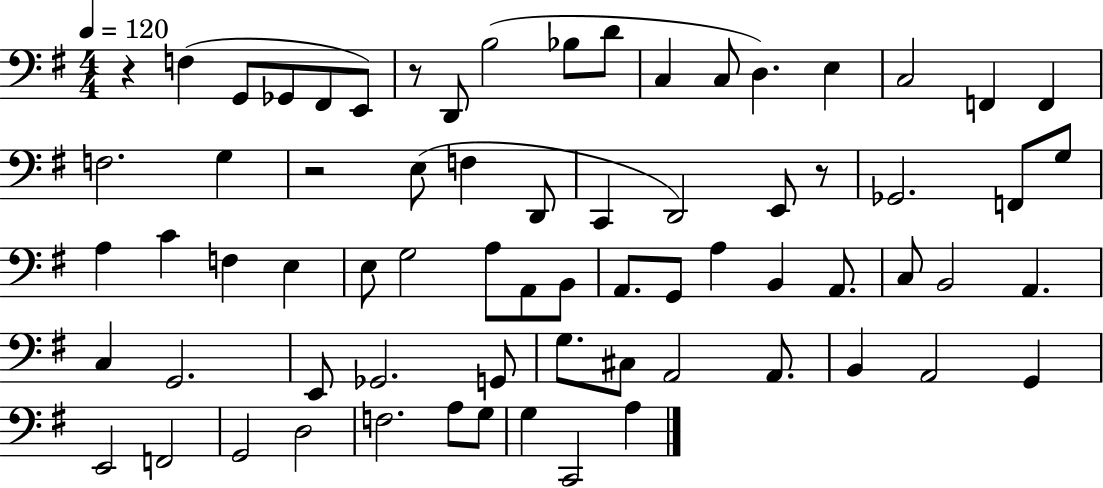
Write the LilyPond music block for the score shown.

{
  \clef bass
  \numericTimeSignature
  \time 4/4
  \key g \major
  \tempo 4 = 120
  r4 f4( g,8 ges,8 fis,8 e,8) | r8 d,8 b2( bes8 d'8 | c4 c8 d4.) e4 | c2 f,4 f,4 | \break f2. g4 | r2 e8( f4 d,8 | c,4 d,2) e,8 r8 | ges,2. f,8 g8 | \break a4 c'4 f4 e4 | e8 g2 a8 a,8 b,8 | a,8. g,8 a4 b,4 a,8. | c8 b,2 a,4. | \break c4 g,2. | e,8 ges,2. g,8 | g8. cis8 a,2 a,8. | b,4 a,2 g,4 | \break e,2 f,2 | g,2 d2 | f2. a8 g8 | g4 c,2 a4 | \break \bar "|."
}